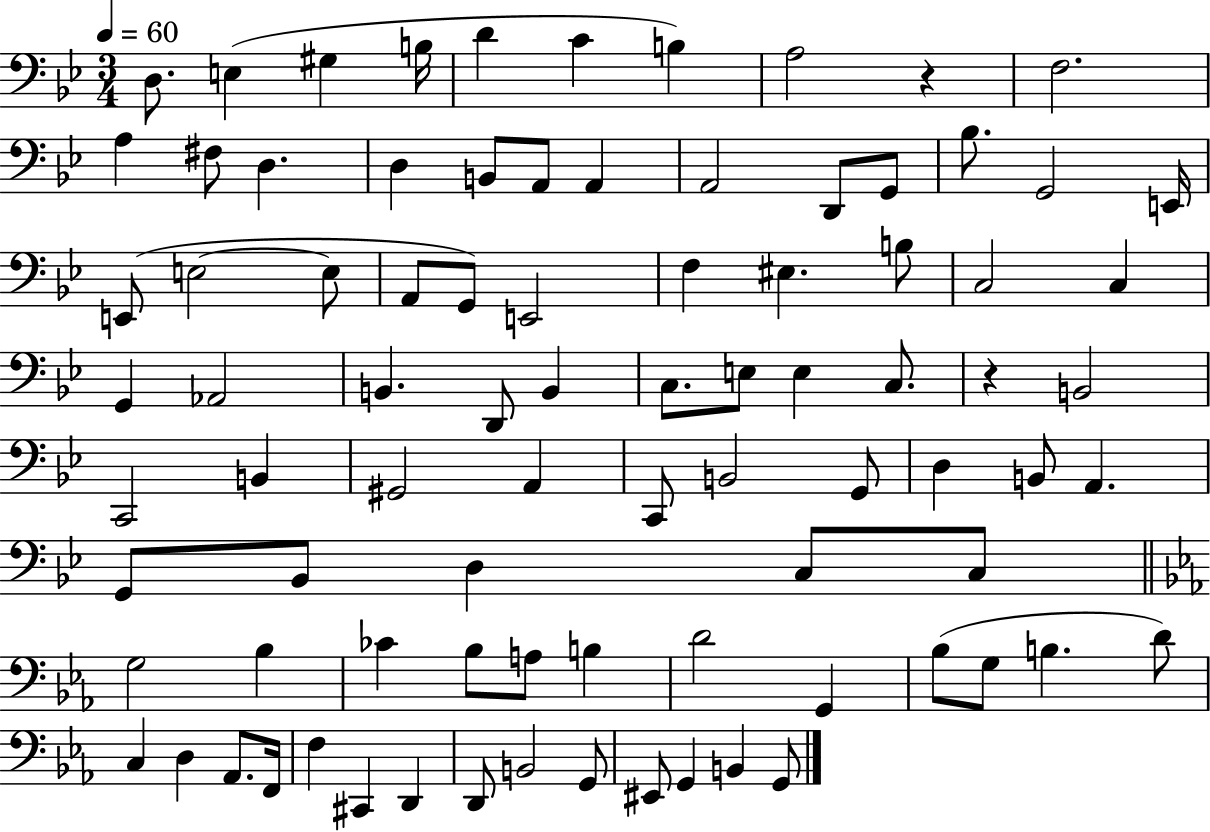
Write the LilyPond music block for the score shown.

{
  \clef bass
  \numericTimeSignature
  \time 3/4
  \key bes \major
  \tempo 4 = 60
  d8. e4( gis4 b16 | d'4 c'4 b4) | a2 r4 | f2. | \break a4 fis8 d4. | d4 b,8 a,8 a,4 | a,2 d,8 g,8 | bes8. g,2 e,16 | \break e,8( e2~ e8 | a,8 g,8) e,2 | f4 eis4. b8 | c2 c4 | \break g,4 aes,2 | b,4. d,8 b,4 | c8. e8 e4 c8. | r4 b,2 | \break c,2 b,4 | gis,2 a,4 | c,8 b,2 g,8 | d4 b,8 a,4. | \break g,8 bes,8 d4 c8 c8 | \bar "||" \break \key c \minor g2 bes4 | ces'4 bes8 a8 b4 | d'2 g,4 | bes8( g8 b4. d'8) | \break c4 d4 aes,8. f,16 | f4 cis,4 d,4 | d,8 b,2 g,8 | eis,8 g,4 b,4 g,8 | \break \bar "|."
}